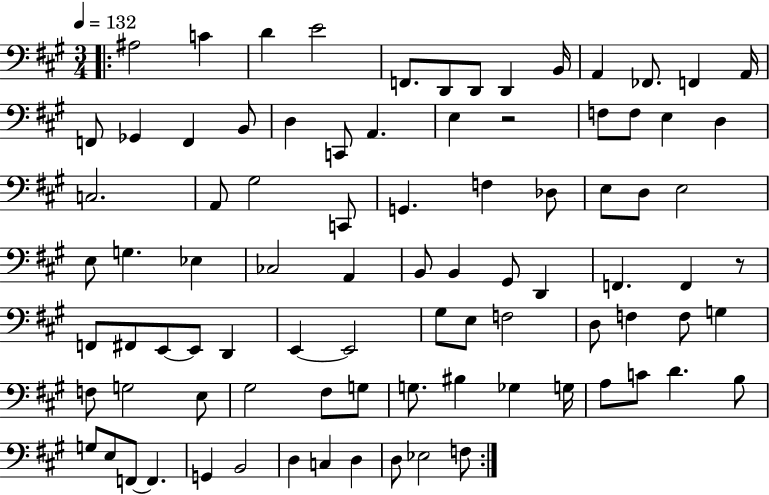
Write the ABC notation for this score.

X:1
T:
M:3/4
L:1/8
Q:1/4=132
K:A clef=bass
|: ^A,4 =C2 | D2 E4 | =F,,3/2 D,, D,, D,,2 B,,/2 | A,,2 _F,,3/2 =F,,2 A,,/2 |
=F,, _G,,2 =F,,2 B,, | D,2 =C,, A,,3 | E,2 z4 | =F, =F, E,2 D,2 |
=C,6 | A,, G,4 =C,, | =G,,3 =F,2 _D, | E, D, E,4 |
E, =G,3 _E,2 | _C,4 A,,2 | B,, B,,2 G,, D,,2 | =F,,3 =F,,2 z |
=F,, ^F,, E,,- E,, D,,2 | E,,2- E,,4 | G, E, =F,4 | D, =F,2 =F, =G,2 |
=F, =G,4 E, | G,4 F, =G, | =G,3/2 ^B,2 _G,2 =G,/2 | A, =C D3 B, |
=G, E, =F,,- =F,,3 | =G,,2 B,,4 | D,2 =C,2 D,2 | D, _E,4 =F, :|